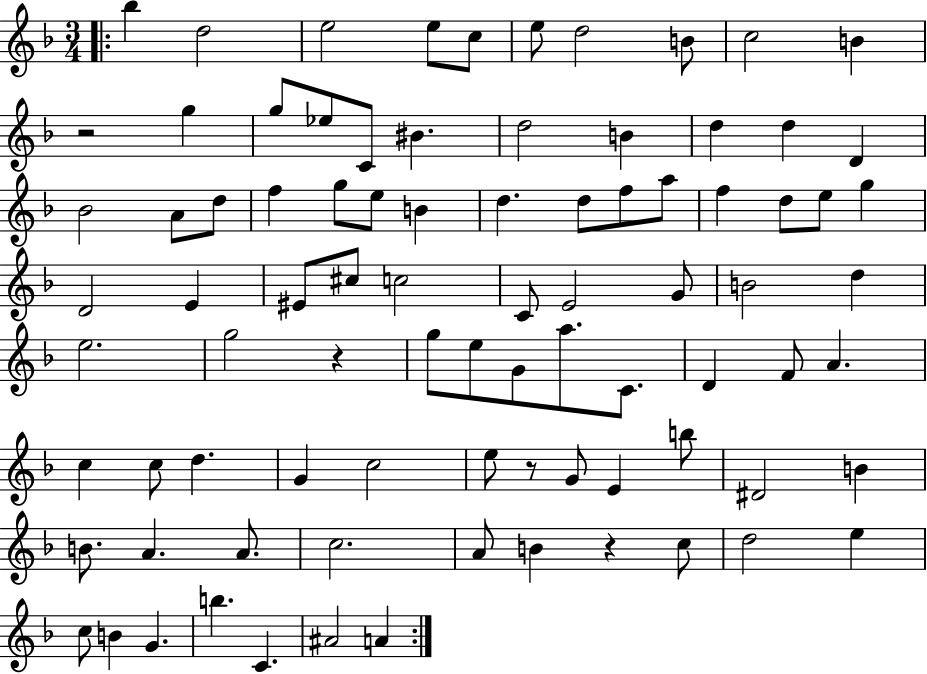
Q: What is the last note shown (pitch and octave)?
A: A4